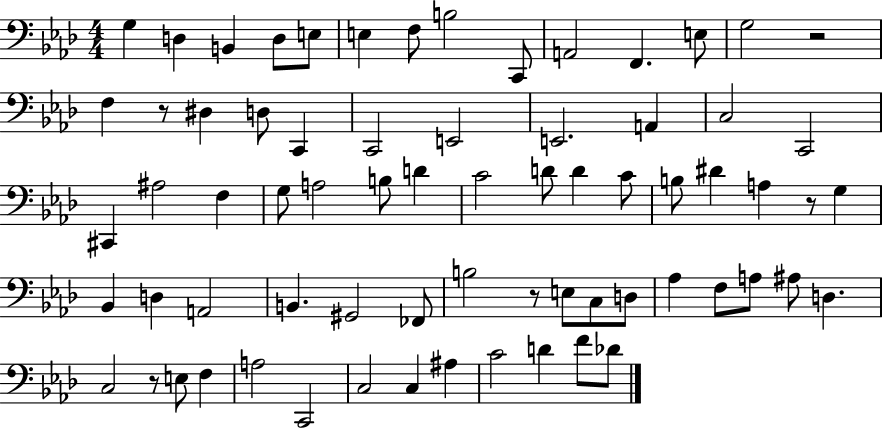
X:1
T:
M:4/4
L:1/8
K:Ab clef=bass
G,2 =D,2 =B,,2 =D, =E, | =E,2 F, =B,4 C,, | =A,,4 F,,3 =E, | G,4 z4 |
F,2 z ^D,2 =D, C,,2 | C,,4 =E,,4 | =E,,6 =A,,2 | C,4 C,,4 |
^C,,2 ^A,4 F,2 | G, =A,4 =B, =D2 | C4 =D =D2 C | =B, ^D2 =A,2 z G,2 |
B,,2 =D,2 =A,,4 | =B,,3 ^G,,4 _F,, | =B,4 z =E, C, =D, | A,2 F, =A, ^A, =D,3 |
C,4 z =E, F,2 | =A,4 C,,4 | C,4 C,2 ^A,2 | C4 =D2 F _D |]